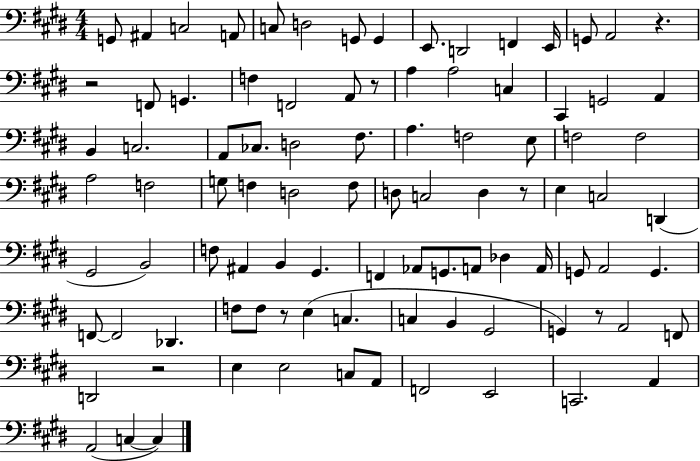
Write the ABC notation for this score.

X:1
T:
M:4/4
L:1/8
K:E clef=bass
=G,, ^A,,2 =C,4 =A,, | =C, =D,4 =G,, =G,,2 | E,,3/2 =D,,4 =F,,2 E,,/2 | =G,, A,,4 z3 |
z4 =F,, =G,,3 | =F,2 =F,,4 A,, z | A,2 A,4 =C,2 | C,,2 =G,,4 A,,2 |
B,,2 =C,6 | A,, _C,3/2 =D,4 F,3/2 | A,3 =F,4 E, | =F,4 =F,4 |
A,4 =F,4 | =G, =F,2 =D,4 =F, | =D, =C,4 =D,2 z | E,2 =C,4 (=D,,2 |
G,,4 B,,4) | =F, ^A,,2 B,,2 G,,3 | =F,,2 _A,, =G,,3/2 =A,, _D,2 =A,,/2 | =G,, A,,4 =G,,3 |
=F,,- =F,,4 _D,,3 | =F, =F, z (E,2 =C,3 | =C,2 B,,2 G,,4 | =G,,2) z A,,4 =F,, |
=D,,4 z4 | E,2 E,4 =C, A,, | =F,,4 E,,4 | =C,,6 A,,2 |
(A,,4 =C,2- =C,2) |]